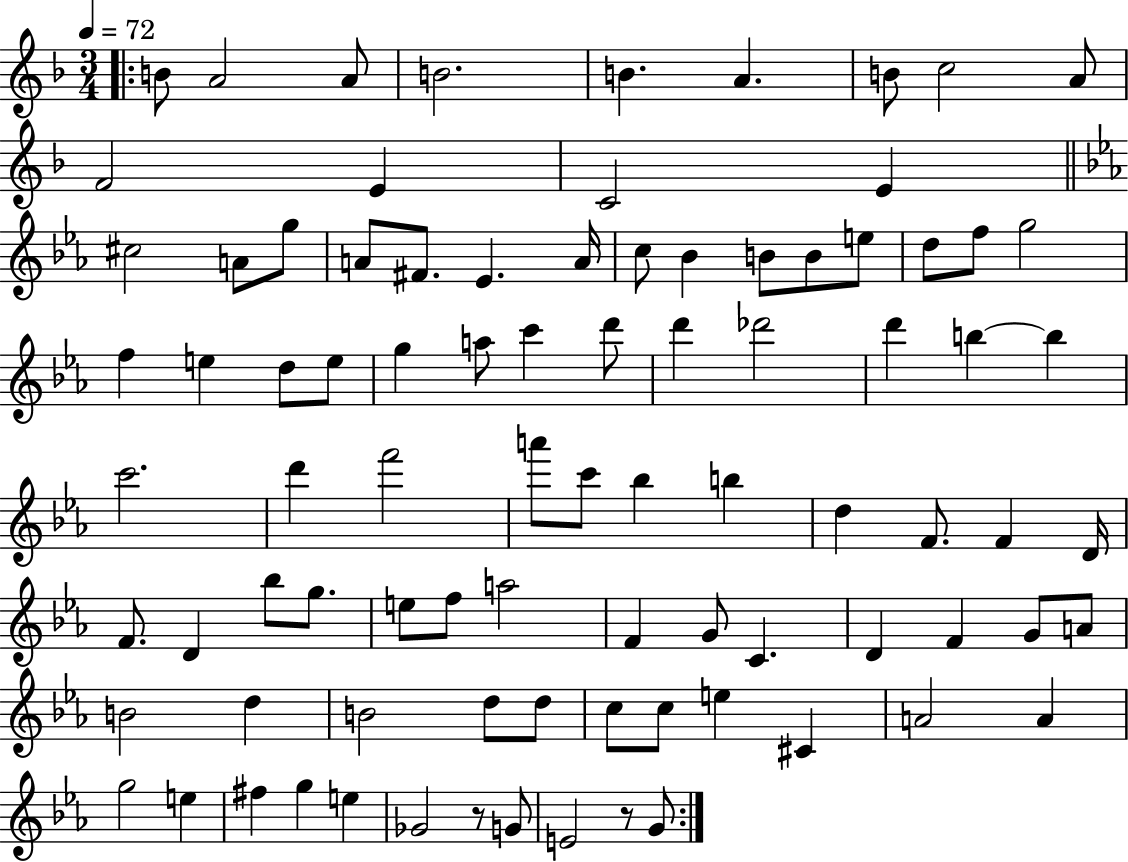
{
  \clef treble
  \numericTimeSignature
  \time 3/4
  \key f \major
  \tempo 4 = 72
  \repeat volta 2 { \bar ".|:" b'8 a'2 a'8 | b'2. | b'4. a'4. | b'8 c''2 a'8 | \break f'2 e'4 | c'2 e'4 | \bar "||" \break \key c \minor cis''2 a'8 g''8 | a'8 fis'8. ees'4. a'16 | c''8 bes'4 b'8 b'8 e''8 | d''8 f''8 g''2 | \break f''4 e''4 d''8 e''8 | g''4 a''8 c'''4 d'''8 | d'''4 des'''2 | d'''4 b''4~ b''4 | \break c'''2. | d'''4 f'''2 | a'''8 c'''8 bes''4 b''4 | d''4 f'8. f'4 d'16 | \break f'8. d'4 bes''8 g''8. | e''8 f''8 a''2 | f'4 g'8 c'4. | d'4 f'4 g'8 a'8 | \break b'2 d''4 | b'2 d''8 d''8 | c''8 c''8 e''4 cis'4 | a'2 a'4 | \break g''2 e''4 | fis''4 g''4 e''4 | ges'2 r8 g'8 | e'2 r8 g'8 | \break }
}